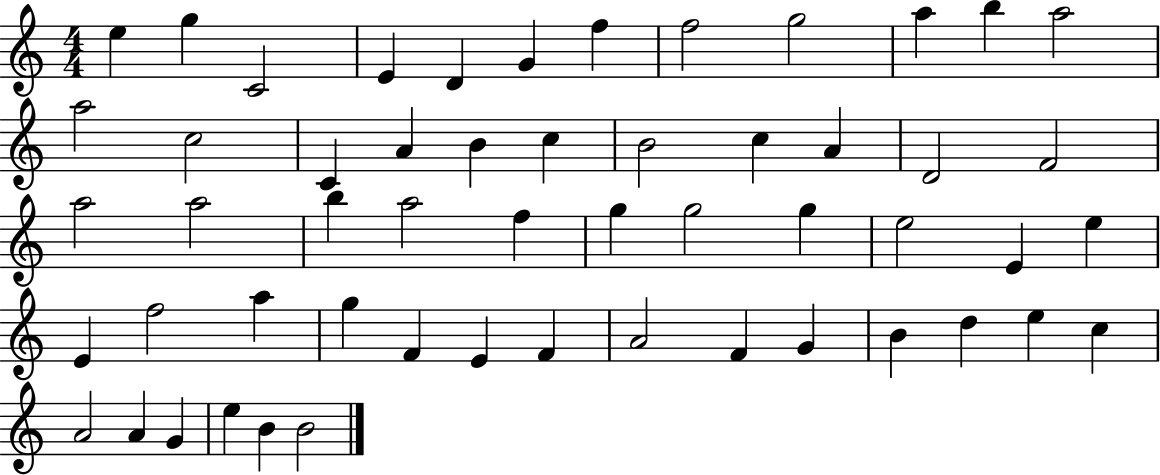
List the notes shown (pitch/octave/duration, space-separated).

E5/q G5/q C4/h E4/q D4/q G4/q F5/q F5/h G5/h A5/q B5/q A5/h A5/h C5/h C4/q A4/q B4/q C5/q B4/h C5/q A4/q D4/h F4/h A5/h A5/h B5/q A5/h F5/q G5/q G5/h G5/q E5/h E4/q E5/q E4/q F5/h A5/q G5/q F4/q E4/q F4/q A4/h F4/q G4/q B4/q D5/q E5/q C5/q A4/h A4/q G4/q E5/q B4/q B4/h